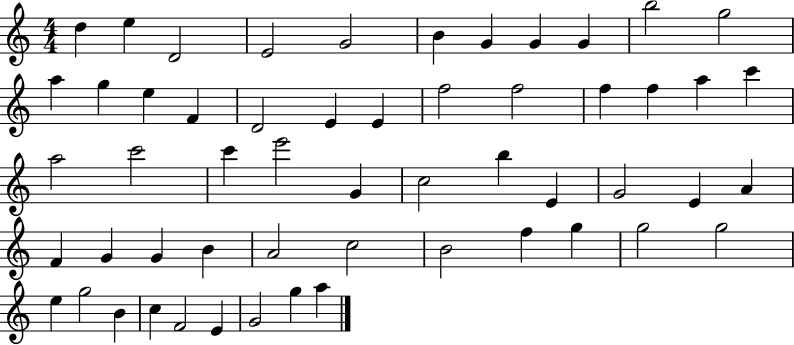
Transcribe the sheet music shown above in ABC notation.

X:1
T:
M:4/4
L:1/8
K:C
d2 e2 D4 | E4 G4 | B2 G2 G2 G2 | b4 g4 |
a2 g2 e2 F2 | D4 E2 E2 | f4 f4 | f2 f2 a2 c'2 |
a4 c'4 | c'2 e'4 G2 | c4 b2 E2 | G4 E2 A2 |
F2 G2 G2 B2 | A4 c4 | B4 f2 g2 | g4 g4 |
e2 g4 B2 | c2 F4 E2 | G4 g2 a2 |]